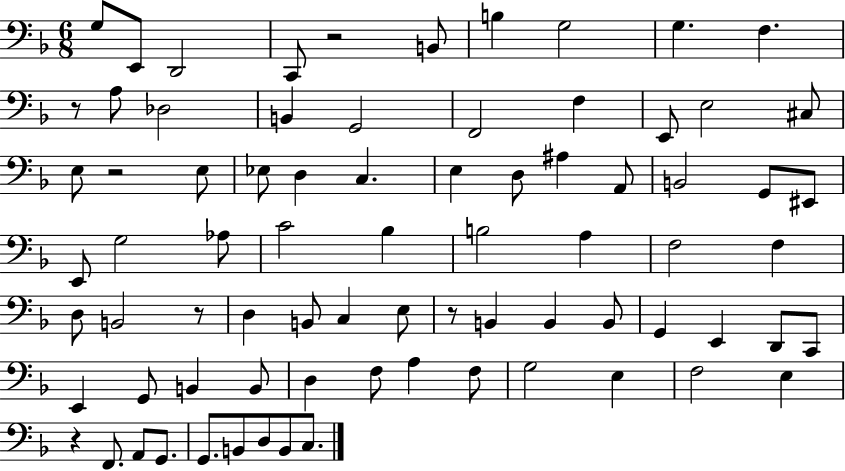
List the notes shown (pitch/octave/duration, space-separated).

G3/e E2/e D2/h C2/e R/h B2/e B3/q G3/h G3/q. F3/q. R/e A3/e Db3/h B2/q G2/h F2/h F3/q E2/e E3/h C#3/e E3/e R/h E3/e Eb3/e D3/q C3/q. E3/q D3/e A#3/q A2/e B2/h G2/e E#2/e E2/e G3/h Ab3/e C4/h Bb3/q B3/h A3/q F3/h F3/q D3/e B2/h R/e D3/q B2/e C3/q E3/e R/e B2/q B2/q B2/e G2/q E2/q D2/e C2/e E2/q G2/e B2/q B2/e D3/q F3/e A3/q F3/e G3/h E3/q F3/h E3/q R/q F2/e. A2/e G2/e. G2/e. B2/e D3/e B2/e C3/e.